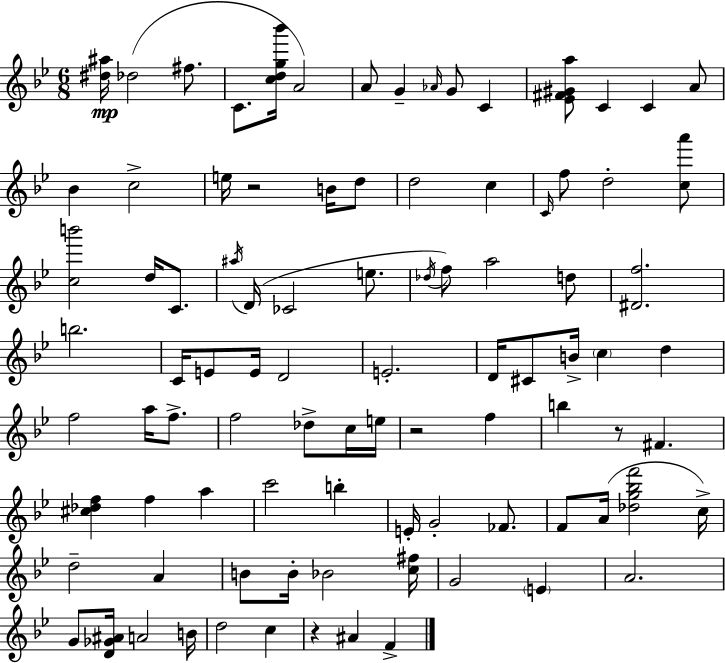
{
  \clef treble
  \numericTimeSignature
  \time 6/8
  \key g \minor
  <dis'' ais''>16\mp des''2( fis''8. | c'8. <c'' d'' g'' bes'''>16 a'2) | a'8 g'4-- \grace { aes'16 } g'8 c'4 | <ees' fis' gis' a''>8 c'4 c'4 a'8 | \break bes'4 c''2-> | e''16 r2 b'16 d''8 | d''2 c''4 | \grace { c'16 } f''8 d''2-. <c'' a'''>8 | \break <c'' b'''>2 d''16 c'8. | \acciaccatura { ais''16 } d'16( ces'2 e''8. | \acciaccatura { des''16 } f''8) a''2 d''8 | <dis' f''>2. | \break b''2. | c'16 e'8 e'16 d'2 | e'2.-. | d'16 cis'8 b'16-> \parenthesize c''4 d''4 | \break f''2 a''16 f''8.-> | f''2 des''8-> c''16 e''16 | r2 f''4 | b''4 r8 fis'4. | \break <cis'' des'' f''>4 f''4 a''4 | c'''2 b''4-. | e'16-. g'2-. fes'8. | f'8 a'16( <des'' g'' bes'' f'''>2 c''16->) | \break d''2-- a'4 | b'8 b'16-. bes'2 <c'' fis''>16 | g'2 \parenthesize e'4 | a'2. | \break g'8 <d' ges' ais'>16 a'2 b'16 | d''2 c''4 | r4 ais'4 f'4-> | \bar "|."
}